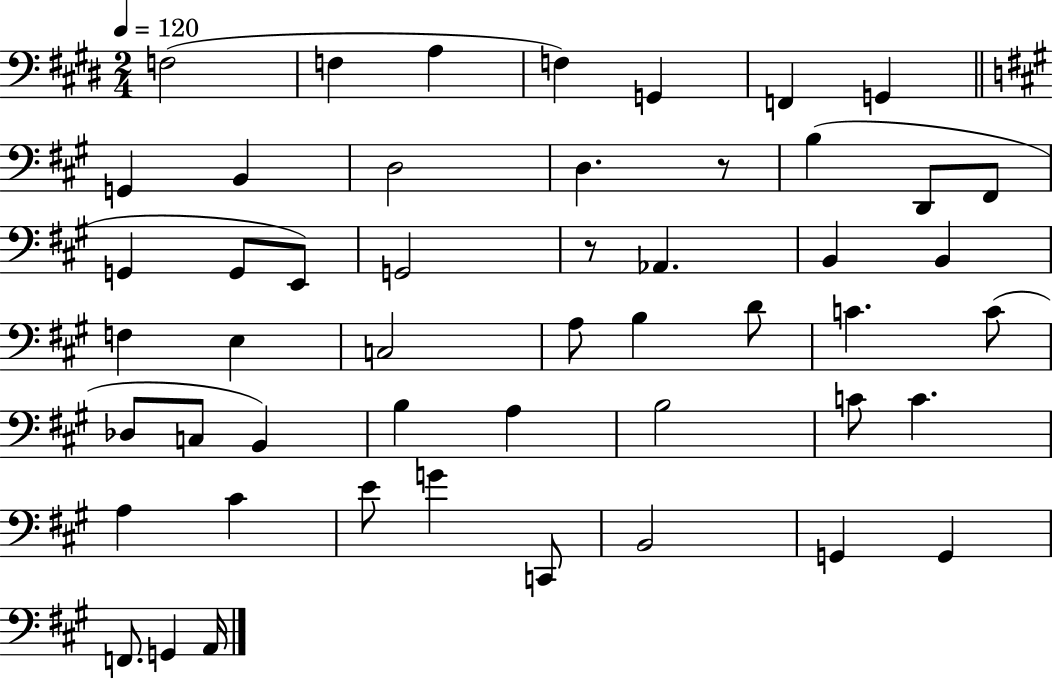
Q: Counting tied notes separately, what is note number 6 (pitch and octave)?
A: F2